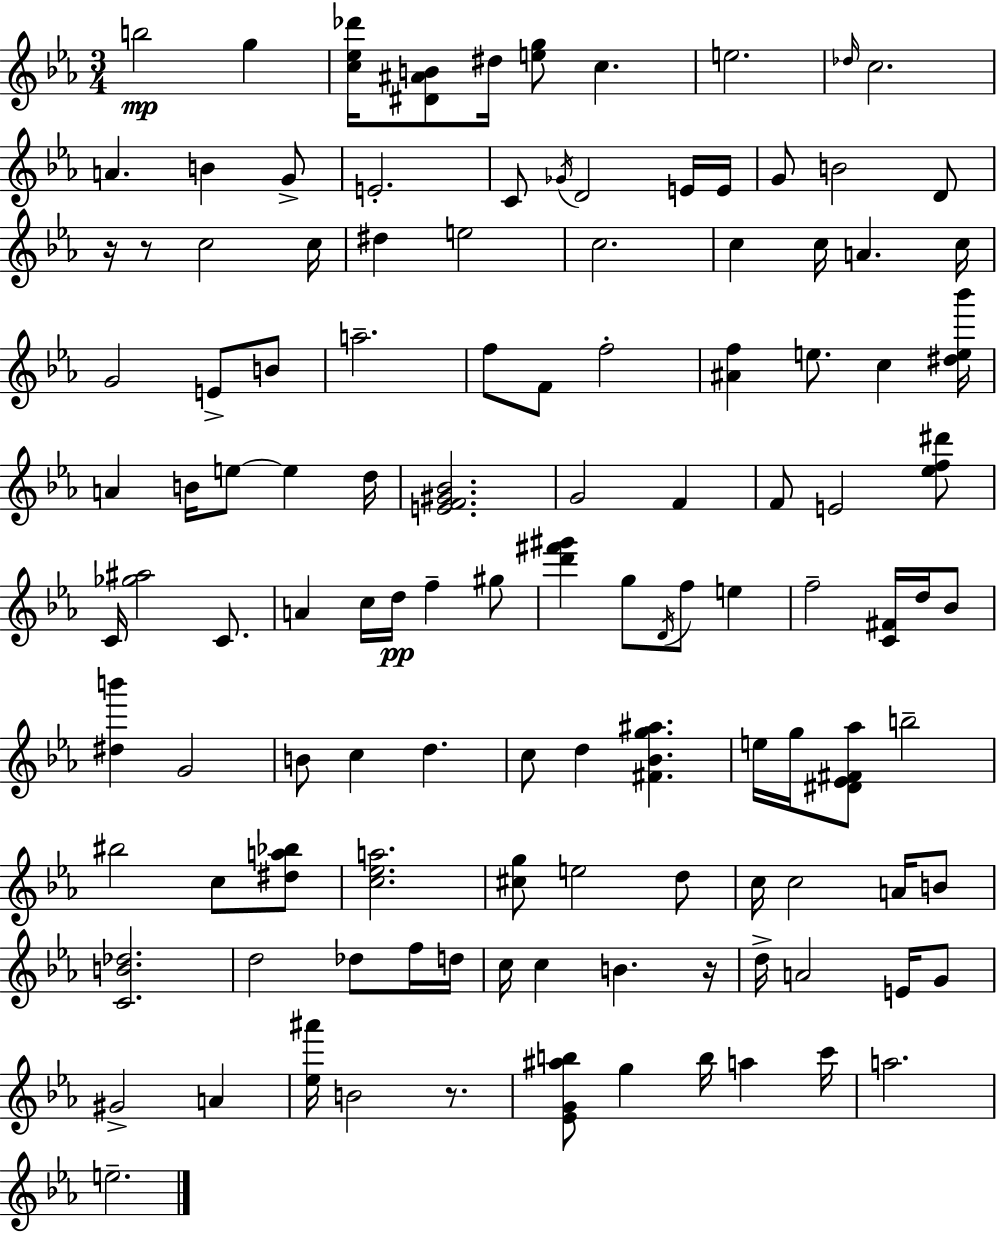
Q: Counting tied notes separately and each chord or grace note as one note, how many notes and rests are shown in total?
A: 120